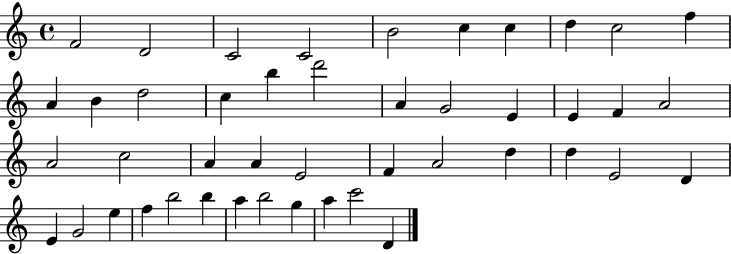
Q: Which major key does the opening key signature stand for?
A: C major